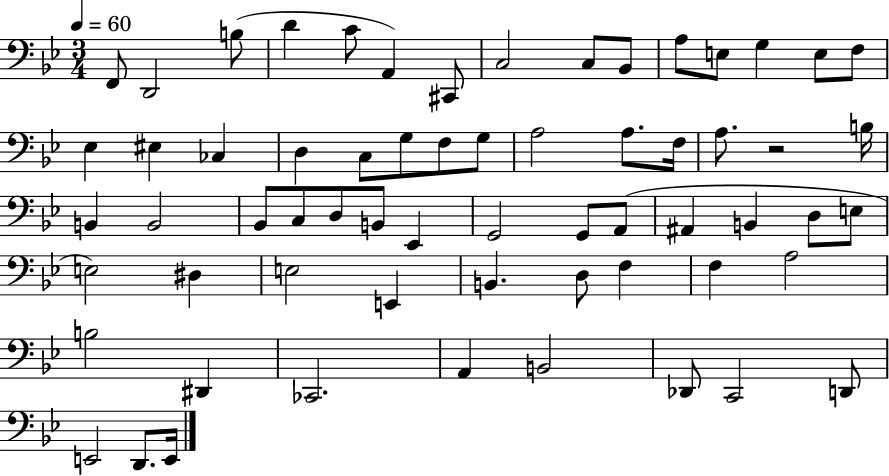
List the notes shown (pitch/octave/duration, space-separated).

F2/e D2/h B3/e D4/q C4/e A2/q C#2/e C3/h C3/e Bb2/e A3/e E3/e G3/q E3/e F3/e Eb3/q E#3/q Cb3/q D3/q C3/e G3/e F3/e G3/e A3/h A3/e. F3/s A3/e. R/h B3/s B2/q B2/h Bb2/e C3/e D3/e B2/e Eb2/q G2/h G2/e A2/e A#2/q B2/q D3/e E3/e E3/h D#3/q E3/h E2/q B2/q. D3/e F3/q F3/q A3/h B3/h D#2/q Cb2/h. A2/q B2/h Db2/e C2/h D2/e E2/h D2/e. E2/s